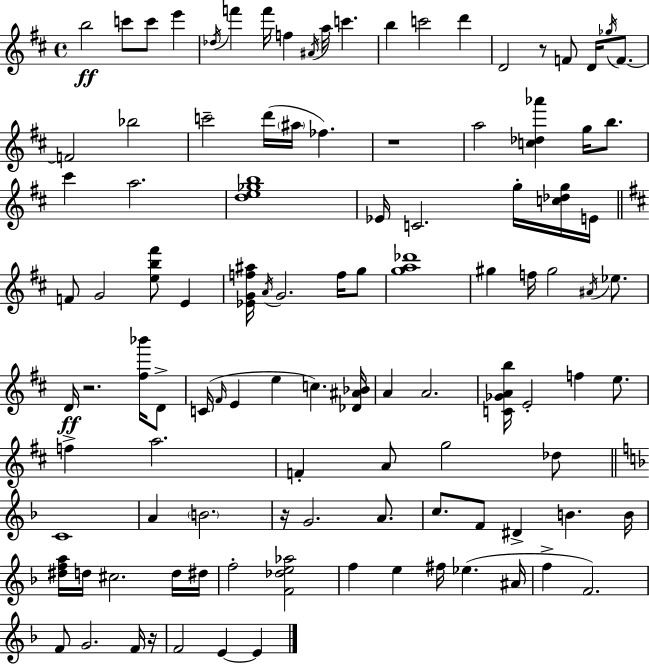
X:1
T:
M:C
L:1/8
K:D
!ff!b4 =c' =c' e'2 | {/_d/2} =f'2 =f'/2 =f2 {/^A/2} =a/2 =c'3 | b2 =c'4 d'2 | D4 z =F D/2 {/_g/2} =F3/2- |
=F4 _b4 | !tenuto!=c'4 (d'/2 ^a/2 _f3) | z8 | a4 [=c_d_a']2 g/2 b3/2 |
c'2 a6 | [de_gb]8 | _E/2 =C6 .g/2 [=c_dg]/2 =E/2 ||
K:D
=F G4 [eb^f'] E2 | [_EG=f^a]/2 {/=A/2} G6 =f/2 g | [ga_d']8 | ^g2 =f/2 ^g4 {/^A/2} _e3/2 |
!ff!D/2 z6 [f_b']/2 !accent!D | (=C/2 {F/2} E2 e2 =c3) [_D^A_B]/2 | A2 A6 | [=C_GAb]/2 .E4 =f2 e3/2 |
!accent!=f2 a6 | .=F2 A g4 _d ||
K:Dm
C8 | A2 =B6 | z/2 G6 A3/2 | c3/2 F !accent!^D2 =B3 =B/2 |
[^dfa]/2 =d/2 ^c6 =d/2 ^d/2 | .f4 [F_de_a]4 | f2 e2 ^f/2 (_e3 ^A/2 | !accent!f2 F6) |
F G6 F/2 z/2 | F4 E2- E2 |]